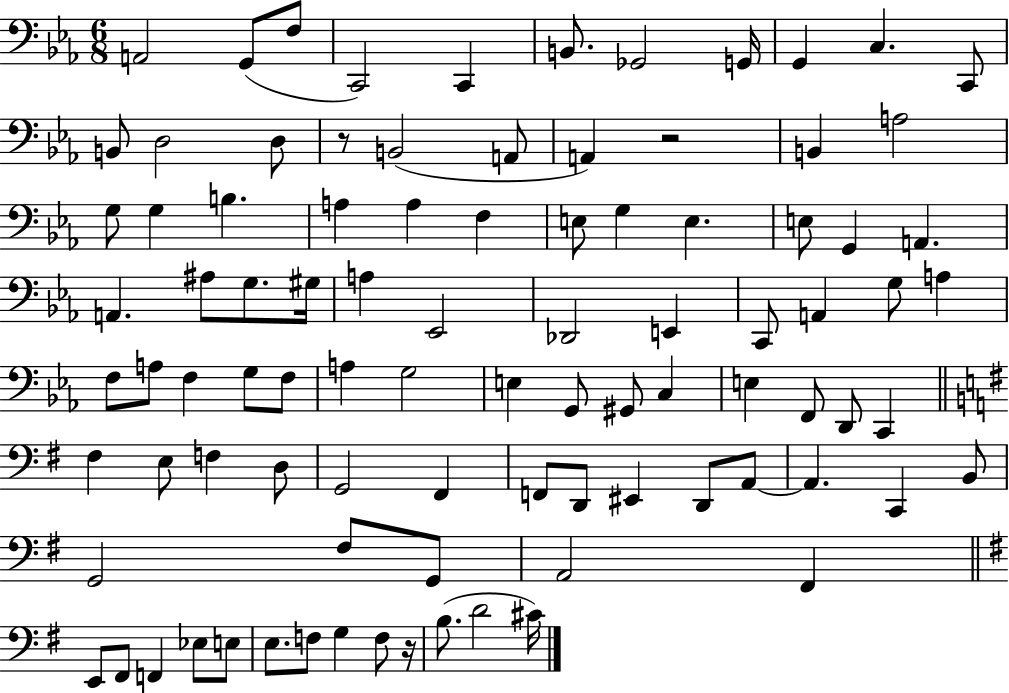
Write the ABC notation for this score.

X:1
T:
M:6/8
L:1/8
K:Eb clef=bass
=A,,4 (G,, F, | C,,4) C,,2 | =B,,3/2 _G,,4 =G,,/2 | G,,2 C,3 C,, |
=B,, D,4 D, | z (=B,,4 =A,, | =A,,2) z4 | =B,,2 =A,4 |
G, G,2 =B,3 | =A,2 =A,2 F,2 | =E, G,2 =E,3 | =E, G,,2 =A,,3 |
=A,,3 ^A, G,3/2 ^G,/2 | =A,2 E,,4 | _D,,4 =E,,2 | C,, =A,,2 G, =A,2 |
F, =A, F,2 G, F, | =A,2 G,4 | =E,2 G,, ^G,, C,2 | =E,2 F,, D,, C,,2 ||
K:Em clef=bass
F,2 E, =F,2 D, | G,,4 F,,2 | =F,, D,, ^E,,2 D,, A,,- | A,,3 C,,2 B,, |
G,,4 F, G,, | A,,4 F,,2 ||
K:G clef=bass
E,, F,, =F,,2 _E, =E, | E,3/2 =F, G,2 =F, z/2 | (B,3/2 D4 ^C/2) |]